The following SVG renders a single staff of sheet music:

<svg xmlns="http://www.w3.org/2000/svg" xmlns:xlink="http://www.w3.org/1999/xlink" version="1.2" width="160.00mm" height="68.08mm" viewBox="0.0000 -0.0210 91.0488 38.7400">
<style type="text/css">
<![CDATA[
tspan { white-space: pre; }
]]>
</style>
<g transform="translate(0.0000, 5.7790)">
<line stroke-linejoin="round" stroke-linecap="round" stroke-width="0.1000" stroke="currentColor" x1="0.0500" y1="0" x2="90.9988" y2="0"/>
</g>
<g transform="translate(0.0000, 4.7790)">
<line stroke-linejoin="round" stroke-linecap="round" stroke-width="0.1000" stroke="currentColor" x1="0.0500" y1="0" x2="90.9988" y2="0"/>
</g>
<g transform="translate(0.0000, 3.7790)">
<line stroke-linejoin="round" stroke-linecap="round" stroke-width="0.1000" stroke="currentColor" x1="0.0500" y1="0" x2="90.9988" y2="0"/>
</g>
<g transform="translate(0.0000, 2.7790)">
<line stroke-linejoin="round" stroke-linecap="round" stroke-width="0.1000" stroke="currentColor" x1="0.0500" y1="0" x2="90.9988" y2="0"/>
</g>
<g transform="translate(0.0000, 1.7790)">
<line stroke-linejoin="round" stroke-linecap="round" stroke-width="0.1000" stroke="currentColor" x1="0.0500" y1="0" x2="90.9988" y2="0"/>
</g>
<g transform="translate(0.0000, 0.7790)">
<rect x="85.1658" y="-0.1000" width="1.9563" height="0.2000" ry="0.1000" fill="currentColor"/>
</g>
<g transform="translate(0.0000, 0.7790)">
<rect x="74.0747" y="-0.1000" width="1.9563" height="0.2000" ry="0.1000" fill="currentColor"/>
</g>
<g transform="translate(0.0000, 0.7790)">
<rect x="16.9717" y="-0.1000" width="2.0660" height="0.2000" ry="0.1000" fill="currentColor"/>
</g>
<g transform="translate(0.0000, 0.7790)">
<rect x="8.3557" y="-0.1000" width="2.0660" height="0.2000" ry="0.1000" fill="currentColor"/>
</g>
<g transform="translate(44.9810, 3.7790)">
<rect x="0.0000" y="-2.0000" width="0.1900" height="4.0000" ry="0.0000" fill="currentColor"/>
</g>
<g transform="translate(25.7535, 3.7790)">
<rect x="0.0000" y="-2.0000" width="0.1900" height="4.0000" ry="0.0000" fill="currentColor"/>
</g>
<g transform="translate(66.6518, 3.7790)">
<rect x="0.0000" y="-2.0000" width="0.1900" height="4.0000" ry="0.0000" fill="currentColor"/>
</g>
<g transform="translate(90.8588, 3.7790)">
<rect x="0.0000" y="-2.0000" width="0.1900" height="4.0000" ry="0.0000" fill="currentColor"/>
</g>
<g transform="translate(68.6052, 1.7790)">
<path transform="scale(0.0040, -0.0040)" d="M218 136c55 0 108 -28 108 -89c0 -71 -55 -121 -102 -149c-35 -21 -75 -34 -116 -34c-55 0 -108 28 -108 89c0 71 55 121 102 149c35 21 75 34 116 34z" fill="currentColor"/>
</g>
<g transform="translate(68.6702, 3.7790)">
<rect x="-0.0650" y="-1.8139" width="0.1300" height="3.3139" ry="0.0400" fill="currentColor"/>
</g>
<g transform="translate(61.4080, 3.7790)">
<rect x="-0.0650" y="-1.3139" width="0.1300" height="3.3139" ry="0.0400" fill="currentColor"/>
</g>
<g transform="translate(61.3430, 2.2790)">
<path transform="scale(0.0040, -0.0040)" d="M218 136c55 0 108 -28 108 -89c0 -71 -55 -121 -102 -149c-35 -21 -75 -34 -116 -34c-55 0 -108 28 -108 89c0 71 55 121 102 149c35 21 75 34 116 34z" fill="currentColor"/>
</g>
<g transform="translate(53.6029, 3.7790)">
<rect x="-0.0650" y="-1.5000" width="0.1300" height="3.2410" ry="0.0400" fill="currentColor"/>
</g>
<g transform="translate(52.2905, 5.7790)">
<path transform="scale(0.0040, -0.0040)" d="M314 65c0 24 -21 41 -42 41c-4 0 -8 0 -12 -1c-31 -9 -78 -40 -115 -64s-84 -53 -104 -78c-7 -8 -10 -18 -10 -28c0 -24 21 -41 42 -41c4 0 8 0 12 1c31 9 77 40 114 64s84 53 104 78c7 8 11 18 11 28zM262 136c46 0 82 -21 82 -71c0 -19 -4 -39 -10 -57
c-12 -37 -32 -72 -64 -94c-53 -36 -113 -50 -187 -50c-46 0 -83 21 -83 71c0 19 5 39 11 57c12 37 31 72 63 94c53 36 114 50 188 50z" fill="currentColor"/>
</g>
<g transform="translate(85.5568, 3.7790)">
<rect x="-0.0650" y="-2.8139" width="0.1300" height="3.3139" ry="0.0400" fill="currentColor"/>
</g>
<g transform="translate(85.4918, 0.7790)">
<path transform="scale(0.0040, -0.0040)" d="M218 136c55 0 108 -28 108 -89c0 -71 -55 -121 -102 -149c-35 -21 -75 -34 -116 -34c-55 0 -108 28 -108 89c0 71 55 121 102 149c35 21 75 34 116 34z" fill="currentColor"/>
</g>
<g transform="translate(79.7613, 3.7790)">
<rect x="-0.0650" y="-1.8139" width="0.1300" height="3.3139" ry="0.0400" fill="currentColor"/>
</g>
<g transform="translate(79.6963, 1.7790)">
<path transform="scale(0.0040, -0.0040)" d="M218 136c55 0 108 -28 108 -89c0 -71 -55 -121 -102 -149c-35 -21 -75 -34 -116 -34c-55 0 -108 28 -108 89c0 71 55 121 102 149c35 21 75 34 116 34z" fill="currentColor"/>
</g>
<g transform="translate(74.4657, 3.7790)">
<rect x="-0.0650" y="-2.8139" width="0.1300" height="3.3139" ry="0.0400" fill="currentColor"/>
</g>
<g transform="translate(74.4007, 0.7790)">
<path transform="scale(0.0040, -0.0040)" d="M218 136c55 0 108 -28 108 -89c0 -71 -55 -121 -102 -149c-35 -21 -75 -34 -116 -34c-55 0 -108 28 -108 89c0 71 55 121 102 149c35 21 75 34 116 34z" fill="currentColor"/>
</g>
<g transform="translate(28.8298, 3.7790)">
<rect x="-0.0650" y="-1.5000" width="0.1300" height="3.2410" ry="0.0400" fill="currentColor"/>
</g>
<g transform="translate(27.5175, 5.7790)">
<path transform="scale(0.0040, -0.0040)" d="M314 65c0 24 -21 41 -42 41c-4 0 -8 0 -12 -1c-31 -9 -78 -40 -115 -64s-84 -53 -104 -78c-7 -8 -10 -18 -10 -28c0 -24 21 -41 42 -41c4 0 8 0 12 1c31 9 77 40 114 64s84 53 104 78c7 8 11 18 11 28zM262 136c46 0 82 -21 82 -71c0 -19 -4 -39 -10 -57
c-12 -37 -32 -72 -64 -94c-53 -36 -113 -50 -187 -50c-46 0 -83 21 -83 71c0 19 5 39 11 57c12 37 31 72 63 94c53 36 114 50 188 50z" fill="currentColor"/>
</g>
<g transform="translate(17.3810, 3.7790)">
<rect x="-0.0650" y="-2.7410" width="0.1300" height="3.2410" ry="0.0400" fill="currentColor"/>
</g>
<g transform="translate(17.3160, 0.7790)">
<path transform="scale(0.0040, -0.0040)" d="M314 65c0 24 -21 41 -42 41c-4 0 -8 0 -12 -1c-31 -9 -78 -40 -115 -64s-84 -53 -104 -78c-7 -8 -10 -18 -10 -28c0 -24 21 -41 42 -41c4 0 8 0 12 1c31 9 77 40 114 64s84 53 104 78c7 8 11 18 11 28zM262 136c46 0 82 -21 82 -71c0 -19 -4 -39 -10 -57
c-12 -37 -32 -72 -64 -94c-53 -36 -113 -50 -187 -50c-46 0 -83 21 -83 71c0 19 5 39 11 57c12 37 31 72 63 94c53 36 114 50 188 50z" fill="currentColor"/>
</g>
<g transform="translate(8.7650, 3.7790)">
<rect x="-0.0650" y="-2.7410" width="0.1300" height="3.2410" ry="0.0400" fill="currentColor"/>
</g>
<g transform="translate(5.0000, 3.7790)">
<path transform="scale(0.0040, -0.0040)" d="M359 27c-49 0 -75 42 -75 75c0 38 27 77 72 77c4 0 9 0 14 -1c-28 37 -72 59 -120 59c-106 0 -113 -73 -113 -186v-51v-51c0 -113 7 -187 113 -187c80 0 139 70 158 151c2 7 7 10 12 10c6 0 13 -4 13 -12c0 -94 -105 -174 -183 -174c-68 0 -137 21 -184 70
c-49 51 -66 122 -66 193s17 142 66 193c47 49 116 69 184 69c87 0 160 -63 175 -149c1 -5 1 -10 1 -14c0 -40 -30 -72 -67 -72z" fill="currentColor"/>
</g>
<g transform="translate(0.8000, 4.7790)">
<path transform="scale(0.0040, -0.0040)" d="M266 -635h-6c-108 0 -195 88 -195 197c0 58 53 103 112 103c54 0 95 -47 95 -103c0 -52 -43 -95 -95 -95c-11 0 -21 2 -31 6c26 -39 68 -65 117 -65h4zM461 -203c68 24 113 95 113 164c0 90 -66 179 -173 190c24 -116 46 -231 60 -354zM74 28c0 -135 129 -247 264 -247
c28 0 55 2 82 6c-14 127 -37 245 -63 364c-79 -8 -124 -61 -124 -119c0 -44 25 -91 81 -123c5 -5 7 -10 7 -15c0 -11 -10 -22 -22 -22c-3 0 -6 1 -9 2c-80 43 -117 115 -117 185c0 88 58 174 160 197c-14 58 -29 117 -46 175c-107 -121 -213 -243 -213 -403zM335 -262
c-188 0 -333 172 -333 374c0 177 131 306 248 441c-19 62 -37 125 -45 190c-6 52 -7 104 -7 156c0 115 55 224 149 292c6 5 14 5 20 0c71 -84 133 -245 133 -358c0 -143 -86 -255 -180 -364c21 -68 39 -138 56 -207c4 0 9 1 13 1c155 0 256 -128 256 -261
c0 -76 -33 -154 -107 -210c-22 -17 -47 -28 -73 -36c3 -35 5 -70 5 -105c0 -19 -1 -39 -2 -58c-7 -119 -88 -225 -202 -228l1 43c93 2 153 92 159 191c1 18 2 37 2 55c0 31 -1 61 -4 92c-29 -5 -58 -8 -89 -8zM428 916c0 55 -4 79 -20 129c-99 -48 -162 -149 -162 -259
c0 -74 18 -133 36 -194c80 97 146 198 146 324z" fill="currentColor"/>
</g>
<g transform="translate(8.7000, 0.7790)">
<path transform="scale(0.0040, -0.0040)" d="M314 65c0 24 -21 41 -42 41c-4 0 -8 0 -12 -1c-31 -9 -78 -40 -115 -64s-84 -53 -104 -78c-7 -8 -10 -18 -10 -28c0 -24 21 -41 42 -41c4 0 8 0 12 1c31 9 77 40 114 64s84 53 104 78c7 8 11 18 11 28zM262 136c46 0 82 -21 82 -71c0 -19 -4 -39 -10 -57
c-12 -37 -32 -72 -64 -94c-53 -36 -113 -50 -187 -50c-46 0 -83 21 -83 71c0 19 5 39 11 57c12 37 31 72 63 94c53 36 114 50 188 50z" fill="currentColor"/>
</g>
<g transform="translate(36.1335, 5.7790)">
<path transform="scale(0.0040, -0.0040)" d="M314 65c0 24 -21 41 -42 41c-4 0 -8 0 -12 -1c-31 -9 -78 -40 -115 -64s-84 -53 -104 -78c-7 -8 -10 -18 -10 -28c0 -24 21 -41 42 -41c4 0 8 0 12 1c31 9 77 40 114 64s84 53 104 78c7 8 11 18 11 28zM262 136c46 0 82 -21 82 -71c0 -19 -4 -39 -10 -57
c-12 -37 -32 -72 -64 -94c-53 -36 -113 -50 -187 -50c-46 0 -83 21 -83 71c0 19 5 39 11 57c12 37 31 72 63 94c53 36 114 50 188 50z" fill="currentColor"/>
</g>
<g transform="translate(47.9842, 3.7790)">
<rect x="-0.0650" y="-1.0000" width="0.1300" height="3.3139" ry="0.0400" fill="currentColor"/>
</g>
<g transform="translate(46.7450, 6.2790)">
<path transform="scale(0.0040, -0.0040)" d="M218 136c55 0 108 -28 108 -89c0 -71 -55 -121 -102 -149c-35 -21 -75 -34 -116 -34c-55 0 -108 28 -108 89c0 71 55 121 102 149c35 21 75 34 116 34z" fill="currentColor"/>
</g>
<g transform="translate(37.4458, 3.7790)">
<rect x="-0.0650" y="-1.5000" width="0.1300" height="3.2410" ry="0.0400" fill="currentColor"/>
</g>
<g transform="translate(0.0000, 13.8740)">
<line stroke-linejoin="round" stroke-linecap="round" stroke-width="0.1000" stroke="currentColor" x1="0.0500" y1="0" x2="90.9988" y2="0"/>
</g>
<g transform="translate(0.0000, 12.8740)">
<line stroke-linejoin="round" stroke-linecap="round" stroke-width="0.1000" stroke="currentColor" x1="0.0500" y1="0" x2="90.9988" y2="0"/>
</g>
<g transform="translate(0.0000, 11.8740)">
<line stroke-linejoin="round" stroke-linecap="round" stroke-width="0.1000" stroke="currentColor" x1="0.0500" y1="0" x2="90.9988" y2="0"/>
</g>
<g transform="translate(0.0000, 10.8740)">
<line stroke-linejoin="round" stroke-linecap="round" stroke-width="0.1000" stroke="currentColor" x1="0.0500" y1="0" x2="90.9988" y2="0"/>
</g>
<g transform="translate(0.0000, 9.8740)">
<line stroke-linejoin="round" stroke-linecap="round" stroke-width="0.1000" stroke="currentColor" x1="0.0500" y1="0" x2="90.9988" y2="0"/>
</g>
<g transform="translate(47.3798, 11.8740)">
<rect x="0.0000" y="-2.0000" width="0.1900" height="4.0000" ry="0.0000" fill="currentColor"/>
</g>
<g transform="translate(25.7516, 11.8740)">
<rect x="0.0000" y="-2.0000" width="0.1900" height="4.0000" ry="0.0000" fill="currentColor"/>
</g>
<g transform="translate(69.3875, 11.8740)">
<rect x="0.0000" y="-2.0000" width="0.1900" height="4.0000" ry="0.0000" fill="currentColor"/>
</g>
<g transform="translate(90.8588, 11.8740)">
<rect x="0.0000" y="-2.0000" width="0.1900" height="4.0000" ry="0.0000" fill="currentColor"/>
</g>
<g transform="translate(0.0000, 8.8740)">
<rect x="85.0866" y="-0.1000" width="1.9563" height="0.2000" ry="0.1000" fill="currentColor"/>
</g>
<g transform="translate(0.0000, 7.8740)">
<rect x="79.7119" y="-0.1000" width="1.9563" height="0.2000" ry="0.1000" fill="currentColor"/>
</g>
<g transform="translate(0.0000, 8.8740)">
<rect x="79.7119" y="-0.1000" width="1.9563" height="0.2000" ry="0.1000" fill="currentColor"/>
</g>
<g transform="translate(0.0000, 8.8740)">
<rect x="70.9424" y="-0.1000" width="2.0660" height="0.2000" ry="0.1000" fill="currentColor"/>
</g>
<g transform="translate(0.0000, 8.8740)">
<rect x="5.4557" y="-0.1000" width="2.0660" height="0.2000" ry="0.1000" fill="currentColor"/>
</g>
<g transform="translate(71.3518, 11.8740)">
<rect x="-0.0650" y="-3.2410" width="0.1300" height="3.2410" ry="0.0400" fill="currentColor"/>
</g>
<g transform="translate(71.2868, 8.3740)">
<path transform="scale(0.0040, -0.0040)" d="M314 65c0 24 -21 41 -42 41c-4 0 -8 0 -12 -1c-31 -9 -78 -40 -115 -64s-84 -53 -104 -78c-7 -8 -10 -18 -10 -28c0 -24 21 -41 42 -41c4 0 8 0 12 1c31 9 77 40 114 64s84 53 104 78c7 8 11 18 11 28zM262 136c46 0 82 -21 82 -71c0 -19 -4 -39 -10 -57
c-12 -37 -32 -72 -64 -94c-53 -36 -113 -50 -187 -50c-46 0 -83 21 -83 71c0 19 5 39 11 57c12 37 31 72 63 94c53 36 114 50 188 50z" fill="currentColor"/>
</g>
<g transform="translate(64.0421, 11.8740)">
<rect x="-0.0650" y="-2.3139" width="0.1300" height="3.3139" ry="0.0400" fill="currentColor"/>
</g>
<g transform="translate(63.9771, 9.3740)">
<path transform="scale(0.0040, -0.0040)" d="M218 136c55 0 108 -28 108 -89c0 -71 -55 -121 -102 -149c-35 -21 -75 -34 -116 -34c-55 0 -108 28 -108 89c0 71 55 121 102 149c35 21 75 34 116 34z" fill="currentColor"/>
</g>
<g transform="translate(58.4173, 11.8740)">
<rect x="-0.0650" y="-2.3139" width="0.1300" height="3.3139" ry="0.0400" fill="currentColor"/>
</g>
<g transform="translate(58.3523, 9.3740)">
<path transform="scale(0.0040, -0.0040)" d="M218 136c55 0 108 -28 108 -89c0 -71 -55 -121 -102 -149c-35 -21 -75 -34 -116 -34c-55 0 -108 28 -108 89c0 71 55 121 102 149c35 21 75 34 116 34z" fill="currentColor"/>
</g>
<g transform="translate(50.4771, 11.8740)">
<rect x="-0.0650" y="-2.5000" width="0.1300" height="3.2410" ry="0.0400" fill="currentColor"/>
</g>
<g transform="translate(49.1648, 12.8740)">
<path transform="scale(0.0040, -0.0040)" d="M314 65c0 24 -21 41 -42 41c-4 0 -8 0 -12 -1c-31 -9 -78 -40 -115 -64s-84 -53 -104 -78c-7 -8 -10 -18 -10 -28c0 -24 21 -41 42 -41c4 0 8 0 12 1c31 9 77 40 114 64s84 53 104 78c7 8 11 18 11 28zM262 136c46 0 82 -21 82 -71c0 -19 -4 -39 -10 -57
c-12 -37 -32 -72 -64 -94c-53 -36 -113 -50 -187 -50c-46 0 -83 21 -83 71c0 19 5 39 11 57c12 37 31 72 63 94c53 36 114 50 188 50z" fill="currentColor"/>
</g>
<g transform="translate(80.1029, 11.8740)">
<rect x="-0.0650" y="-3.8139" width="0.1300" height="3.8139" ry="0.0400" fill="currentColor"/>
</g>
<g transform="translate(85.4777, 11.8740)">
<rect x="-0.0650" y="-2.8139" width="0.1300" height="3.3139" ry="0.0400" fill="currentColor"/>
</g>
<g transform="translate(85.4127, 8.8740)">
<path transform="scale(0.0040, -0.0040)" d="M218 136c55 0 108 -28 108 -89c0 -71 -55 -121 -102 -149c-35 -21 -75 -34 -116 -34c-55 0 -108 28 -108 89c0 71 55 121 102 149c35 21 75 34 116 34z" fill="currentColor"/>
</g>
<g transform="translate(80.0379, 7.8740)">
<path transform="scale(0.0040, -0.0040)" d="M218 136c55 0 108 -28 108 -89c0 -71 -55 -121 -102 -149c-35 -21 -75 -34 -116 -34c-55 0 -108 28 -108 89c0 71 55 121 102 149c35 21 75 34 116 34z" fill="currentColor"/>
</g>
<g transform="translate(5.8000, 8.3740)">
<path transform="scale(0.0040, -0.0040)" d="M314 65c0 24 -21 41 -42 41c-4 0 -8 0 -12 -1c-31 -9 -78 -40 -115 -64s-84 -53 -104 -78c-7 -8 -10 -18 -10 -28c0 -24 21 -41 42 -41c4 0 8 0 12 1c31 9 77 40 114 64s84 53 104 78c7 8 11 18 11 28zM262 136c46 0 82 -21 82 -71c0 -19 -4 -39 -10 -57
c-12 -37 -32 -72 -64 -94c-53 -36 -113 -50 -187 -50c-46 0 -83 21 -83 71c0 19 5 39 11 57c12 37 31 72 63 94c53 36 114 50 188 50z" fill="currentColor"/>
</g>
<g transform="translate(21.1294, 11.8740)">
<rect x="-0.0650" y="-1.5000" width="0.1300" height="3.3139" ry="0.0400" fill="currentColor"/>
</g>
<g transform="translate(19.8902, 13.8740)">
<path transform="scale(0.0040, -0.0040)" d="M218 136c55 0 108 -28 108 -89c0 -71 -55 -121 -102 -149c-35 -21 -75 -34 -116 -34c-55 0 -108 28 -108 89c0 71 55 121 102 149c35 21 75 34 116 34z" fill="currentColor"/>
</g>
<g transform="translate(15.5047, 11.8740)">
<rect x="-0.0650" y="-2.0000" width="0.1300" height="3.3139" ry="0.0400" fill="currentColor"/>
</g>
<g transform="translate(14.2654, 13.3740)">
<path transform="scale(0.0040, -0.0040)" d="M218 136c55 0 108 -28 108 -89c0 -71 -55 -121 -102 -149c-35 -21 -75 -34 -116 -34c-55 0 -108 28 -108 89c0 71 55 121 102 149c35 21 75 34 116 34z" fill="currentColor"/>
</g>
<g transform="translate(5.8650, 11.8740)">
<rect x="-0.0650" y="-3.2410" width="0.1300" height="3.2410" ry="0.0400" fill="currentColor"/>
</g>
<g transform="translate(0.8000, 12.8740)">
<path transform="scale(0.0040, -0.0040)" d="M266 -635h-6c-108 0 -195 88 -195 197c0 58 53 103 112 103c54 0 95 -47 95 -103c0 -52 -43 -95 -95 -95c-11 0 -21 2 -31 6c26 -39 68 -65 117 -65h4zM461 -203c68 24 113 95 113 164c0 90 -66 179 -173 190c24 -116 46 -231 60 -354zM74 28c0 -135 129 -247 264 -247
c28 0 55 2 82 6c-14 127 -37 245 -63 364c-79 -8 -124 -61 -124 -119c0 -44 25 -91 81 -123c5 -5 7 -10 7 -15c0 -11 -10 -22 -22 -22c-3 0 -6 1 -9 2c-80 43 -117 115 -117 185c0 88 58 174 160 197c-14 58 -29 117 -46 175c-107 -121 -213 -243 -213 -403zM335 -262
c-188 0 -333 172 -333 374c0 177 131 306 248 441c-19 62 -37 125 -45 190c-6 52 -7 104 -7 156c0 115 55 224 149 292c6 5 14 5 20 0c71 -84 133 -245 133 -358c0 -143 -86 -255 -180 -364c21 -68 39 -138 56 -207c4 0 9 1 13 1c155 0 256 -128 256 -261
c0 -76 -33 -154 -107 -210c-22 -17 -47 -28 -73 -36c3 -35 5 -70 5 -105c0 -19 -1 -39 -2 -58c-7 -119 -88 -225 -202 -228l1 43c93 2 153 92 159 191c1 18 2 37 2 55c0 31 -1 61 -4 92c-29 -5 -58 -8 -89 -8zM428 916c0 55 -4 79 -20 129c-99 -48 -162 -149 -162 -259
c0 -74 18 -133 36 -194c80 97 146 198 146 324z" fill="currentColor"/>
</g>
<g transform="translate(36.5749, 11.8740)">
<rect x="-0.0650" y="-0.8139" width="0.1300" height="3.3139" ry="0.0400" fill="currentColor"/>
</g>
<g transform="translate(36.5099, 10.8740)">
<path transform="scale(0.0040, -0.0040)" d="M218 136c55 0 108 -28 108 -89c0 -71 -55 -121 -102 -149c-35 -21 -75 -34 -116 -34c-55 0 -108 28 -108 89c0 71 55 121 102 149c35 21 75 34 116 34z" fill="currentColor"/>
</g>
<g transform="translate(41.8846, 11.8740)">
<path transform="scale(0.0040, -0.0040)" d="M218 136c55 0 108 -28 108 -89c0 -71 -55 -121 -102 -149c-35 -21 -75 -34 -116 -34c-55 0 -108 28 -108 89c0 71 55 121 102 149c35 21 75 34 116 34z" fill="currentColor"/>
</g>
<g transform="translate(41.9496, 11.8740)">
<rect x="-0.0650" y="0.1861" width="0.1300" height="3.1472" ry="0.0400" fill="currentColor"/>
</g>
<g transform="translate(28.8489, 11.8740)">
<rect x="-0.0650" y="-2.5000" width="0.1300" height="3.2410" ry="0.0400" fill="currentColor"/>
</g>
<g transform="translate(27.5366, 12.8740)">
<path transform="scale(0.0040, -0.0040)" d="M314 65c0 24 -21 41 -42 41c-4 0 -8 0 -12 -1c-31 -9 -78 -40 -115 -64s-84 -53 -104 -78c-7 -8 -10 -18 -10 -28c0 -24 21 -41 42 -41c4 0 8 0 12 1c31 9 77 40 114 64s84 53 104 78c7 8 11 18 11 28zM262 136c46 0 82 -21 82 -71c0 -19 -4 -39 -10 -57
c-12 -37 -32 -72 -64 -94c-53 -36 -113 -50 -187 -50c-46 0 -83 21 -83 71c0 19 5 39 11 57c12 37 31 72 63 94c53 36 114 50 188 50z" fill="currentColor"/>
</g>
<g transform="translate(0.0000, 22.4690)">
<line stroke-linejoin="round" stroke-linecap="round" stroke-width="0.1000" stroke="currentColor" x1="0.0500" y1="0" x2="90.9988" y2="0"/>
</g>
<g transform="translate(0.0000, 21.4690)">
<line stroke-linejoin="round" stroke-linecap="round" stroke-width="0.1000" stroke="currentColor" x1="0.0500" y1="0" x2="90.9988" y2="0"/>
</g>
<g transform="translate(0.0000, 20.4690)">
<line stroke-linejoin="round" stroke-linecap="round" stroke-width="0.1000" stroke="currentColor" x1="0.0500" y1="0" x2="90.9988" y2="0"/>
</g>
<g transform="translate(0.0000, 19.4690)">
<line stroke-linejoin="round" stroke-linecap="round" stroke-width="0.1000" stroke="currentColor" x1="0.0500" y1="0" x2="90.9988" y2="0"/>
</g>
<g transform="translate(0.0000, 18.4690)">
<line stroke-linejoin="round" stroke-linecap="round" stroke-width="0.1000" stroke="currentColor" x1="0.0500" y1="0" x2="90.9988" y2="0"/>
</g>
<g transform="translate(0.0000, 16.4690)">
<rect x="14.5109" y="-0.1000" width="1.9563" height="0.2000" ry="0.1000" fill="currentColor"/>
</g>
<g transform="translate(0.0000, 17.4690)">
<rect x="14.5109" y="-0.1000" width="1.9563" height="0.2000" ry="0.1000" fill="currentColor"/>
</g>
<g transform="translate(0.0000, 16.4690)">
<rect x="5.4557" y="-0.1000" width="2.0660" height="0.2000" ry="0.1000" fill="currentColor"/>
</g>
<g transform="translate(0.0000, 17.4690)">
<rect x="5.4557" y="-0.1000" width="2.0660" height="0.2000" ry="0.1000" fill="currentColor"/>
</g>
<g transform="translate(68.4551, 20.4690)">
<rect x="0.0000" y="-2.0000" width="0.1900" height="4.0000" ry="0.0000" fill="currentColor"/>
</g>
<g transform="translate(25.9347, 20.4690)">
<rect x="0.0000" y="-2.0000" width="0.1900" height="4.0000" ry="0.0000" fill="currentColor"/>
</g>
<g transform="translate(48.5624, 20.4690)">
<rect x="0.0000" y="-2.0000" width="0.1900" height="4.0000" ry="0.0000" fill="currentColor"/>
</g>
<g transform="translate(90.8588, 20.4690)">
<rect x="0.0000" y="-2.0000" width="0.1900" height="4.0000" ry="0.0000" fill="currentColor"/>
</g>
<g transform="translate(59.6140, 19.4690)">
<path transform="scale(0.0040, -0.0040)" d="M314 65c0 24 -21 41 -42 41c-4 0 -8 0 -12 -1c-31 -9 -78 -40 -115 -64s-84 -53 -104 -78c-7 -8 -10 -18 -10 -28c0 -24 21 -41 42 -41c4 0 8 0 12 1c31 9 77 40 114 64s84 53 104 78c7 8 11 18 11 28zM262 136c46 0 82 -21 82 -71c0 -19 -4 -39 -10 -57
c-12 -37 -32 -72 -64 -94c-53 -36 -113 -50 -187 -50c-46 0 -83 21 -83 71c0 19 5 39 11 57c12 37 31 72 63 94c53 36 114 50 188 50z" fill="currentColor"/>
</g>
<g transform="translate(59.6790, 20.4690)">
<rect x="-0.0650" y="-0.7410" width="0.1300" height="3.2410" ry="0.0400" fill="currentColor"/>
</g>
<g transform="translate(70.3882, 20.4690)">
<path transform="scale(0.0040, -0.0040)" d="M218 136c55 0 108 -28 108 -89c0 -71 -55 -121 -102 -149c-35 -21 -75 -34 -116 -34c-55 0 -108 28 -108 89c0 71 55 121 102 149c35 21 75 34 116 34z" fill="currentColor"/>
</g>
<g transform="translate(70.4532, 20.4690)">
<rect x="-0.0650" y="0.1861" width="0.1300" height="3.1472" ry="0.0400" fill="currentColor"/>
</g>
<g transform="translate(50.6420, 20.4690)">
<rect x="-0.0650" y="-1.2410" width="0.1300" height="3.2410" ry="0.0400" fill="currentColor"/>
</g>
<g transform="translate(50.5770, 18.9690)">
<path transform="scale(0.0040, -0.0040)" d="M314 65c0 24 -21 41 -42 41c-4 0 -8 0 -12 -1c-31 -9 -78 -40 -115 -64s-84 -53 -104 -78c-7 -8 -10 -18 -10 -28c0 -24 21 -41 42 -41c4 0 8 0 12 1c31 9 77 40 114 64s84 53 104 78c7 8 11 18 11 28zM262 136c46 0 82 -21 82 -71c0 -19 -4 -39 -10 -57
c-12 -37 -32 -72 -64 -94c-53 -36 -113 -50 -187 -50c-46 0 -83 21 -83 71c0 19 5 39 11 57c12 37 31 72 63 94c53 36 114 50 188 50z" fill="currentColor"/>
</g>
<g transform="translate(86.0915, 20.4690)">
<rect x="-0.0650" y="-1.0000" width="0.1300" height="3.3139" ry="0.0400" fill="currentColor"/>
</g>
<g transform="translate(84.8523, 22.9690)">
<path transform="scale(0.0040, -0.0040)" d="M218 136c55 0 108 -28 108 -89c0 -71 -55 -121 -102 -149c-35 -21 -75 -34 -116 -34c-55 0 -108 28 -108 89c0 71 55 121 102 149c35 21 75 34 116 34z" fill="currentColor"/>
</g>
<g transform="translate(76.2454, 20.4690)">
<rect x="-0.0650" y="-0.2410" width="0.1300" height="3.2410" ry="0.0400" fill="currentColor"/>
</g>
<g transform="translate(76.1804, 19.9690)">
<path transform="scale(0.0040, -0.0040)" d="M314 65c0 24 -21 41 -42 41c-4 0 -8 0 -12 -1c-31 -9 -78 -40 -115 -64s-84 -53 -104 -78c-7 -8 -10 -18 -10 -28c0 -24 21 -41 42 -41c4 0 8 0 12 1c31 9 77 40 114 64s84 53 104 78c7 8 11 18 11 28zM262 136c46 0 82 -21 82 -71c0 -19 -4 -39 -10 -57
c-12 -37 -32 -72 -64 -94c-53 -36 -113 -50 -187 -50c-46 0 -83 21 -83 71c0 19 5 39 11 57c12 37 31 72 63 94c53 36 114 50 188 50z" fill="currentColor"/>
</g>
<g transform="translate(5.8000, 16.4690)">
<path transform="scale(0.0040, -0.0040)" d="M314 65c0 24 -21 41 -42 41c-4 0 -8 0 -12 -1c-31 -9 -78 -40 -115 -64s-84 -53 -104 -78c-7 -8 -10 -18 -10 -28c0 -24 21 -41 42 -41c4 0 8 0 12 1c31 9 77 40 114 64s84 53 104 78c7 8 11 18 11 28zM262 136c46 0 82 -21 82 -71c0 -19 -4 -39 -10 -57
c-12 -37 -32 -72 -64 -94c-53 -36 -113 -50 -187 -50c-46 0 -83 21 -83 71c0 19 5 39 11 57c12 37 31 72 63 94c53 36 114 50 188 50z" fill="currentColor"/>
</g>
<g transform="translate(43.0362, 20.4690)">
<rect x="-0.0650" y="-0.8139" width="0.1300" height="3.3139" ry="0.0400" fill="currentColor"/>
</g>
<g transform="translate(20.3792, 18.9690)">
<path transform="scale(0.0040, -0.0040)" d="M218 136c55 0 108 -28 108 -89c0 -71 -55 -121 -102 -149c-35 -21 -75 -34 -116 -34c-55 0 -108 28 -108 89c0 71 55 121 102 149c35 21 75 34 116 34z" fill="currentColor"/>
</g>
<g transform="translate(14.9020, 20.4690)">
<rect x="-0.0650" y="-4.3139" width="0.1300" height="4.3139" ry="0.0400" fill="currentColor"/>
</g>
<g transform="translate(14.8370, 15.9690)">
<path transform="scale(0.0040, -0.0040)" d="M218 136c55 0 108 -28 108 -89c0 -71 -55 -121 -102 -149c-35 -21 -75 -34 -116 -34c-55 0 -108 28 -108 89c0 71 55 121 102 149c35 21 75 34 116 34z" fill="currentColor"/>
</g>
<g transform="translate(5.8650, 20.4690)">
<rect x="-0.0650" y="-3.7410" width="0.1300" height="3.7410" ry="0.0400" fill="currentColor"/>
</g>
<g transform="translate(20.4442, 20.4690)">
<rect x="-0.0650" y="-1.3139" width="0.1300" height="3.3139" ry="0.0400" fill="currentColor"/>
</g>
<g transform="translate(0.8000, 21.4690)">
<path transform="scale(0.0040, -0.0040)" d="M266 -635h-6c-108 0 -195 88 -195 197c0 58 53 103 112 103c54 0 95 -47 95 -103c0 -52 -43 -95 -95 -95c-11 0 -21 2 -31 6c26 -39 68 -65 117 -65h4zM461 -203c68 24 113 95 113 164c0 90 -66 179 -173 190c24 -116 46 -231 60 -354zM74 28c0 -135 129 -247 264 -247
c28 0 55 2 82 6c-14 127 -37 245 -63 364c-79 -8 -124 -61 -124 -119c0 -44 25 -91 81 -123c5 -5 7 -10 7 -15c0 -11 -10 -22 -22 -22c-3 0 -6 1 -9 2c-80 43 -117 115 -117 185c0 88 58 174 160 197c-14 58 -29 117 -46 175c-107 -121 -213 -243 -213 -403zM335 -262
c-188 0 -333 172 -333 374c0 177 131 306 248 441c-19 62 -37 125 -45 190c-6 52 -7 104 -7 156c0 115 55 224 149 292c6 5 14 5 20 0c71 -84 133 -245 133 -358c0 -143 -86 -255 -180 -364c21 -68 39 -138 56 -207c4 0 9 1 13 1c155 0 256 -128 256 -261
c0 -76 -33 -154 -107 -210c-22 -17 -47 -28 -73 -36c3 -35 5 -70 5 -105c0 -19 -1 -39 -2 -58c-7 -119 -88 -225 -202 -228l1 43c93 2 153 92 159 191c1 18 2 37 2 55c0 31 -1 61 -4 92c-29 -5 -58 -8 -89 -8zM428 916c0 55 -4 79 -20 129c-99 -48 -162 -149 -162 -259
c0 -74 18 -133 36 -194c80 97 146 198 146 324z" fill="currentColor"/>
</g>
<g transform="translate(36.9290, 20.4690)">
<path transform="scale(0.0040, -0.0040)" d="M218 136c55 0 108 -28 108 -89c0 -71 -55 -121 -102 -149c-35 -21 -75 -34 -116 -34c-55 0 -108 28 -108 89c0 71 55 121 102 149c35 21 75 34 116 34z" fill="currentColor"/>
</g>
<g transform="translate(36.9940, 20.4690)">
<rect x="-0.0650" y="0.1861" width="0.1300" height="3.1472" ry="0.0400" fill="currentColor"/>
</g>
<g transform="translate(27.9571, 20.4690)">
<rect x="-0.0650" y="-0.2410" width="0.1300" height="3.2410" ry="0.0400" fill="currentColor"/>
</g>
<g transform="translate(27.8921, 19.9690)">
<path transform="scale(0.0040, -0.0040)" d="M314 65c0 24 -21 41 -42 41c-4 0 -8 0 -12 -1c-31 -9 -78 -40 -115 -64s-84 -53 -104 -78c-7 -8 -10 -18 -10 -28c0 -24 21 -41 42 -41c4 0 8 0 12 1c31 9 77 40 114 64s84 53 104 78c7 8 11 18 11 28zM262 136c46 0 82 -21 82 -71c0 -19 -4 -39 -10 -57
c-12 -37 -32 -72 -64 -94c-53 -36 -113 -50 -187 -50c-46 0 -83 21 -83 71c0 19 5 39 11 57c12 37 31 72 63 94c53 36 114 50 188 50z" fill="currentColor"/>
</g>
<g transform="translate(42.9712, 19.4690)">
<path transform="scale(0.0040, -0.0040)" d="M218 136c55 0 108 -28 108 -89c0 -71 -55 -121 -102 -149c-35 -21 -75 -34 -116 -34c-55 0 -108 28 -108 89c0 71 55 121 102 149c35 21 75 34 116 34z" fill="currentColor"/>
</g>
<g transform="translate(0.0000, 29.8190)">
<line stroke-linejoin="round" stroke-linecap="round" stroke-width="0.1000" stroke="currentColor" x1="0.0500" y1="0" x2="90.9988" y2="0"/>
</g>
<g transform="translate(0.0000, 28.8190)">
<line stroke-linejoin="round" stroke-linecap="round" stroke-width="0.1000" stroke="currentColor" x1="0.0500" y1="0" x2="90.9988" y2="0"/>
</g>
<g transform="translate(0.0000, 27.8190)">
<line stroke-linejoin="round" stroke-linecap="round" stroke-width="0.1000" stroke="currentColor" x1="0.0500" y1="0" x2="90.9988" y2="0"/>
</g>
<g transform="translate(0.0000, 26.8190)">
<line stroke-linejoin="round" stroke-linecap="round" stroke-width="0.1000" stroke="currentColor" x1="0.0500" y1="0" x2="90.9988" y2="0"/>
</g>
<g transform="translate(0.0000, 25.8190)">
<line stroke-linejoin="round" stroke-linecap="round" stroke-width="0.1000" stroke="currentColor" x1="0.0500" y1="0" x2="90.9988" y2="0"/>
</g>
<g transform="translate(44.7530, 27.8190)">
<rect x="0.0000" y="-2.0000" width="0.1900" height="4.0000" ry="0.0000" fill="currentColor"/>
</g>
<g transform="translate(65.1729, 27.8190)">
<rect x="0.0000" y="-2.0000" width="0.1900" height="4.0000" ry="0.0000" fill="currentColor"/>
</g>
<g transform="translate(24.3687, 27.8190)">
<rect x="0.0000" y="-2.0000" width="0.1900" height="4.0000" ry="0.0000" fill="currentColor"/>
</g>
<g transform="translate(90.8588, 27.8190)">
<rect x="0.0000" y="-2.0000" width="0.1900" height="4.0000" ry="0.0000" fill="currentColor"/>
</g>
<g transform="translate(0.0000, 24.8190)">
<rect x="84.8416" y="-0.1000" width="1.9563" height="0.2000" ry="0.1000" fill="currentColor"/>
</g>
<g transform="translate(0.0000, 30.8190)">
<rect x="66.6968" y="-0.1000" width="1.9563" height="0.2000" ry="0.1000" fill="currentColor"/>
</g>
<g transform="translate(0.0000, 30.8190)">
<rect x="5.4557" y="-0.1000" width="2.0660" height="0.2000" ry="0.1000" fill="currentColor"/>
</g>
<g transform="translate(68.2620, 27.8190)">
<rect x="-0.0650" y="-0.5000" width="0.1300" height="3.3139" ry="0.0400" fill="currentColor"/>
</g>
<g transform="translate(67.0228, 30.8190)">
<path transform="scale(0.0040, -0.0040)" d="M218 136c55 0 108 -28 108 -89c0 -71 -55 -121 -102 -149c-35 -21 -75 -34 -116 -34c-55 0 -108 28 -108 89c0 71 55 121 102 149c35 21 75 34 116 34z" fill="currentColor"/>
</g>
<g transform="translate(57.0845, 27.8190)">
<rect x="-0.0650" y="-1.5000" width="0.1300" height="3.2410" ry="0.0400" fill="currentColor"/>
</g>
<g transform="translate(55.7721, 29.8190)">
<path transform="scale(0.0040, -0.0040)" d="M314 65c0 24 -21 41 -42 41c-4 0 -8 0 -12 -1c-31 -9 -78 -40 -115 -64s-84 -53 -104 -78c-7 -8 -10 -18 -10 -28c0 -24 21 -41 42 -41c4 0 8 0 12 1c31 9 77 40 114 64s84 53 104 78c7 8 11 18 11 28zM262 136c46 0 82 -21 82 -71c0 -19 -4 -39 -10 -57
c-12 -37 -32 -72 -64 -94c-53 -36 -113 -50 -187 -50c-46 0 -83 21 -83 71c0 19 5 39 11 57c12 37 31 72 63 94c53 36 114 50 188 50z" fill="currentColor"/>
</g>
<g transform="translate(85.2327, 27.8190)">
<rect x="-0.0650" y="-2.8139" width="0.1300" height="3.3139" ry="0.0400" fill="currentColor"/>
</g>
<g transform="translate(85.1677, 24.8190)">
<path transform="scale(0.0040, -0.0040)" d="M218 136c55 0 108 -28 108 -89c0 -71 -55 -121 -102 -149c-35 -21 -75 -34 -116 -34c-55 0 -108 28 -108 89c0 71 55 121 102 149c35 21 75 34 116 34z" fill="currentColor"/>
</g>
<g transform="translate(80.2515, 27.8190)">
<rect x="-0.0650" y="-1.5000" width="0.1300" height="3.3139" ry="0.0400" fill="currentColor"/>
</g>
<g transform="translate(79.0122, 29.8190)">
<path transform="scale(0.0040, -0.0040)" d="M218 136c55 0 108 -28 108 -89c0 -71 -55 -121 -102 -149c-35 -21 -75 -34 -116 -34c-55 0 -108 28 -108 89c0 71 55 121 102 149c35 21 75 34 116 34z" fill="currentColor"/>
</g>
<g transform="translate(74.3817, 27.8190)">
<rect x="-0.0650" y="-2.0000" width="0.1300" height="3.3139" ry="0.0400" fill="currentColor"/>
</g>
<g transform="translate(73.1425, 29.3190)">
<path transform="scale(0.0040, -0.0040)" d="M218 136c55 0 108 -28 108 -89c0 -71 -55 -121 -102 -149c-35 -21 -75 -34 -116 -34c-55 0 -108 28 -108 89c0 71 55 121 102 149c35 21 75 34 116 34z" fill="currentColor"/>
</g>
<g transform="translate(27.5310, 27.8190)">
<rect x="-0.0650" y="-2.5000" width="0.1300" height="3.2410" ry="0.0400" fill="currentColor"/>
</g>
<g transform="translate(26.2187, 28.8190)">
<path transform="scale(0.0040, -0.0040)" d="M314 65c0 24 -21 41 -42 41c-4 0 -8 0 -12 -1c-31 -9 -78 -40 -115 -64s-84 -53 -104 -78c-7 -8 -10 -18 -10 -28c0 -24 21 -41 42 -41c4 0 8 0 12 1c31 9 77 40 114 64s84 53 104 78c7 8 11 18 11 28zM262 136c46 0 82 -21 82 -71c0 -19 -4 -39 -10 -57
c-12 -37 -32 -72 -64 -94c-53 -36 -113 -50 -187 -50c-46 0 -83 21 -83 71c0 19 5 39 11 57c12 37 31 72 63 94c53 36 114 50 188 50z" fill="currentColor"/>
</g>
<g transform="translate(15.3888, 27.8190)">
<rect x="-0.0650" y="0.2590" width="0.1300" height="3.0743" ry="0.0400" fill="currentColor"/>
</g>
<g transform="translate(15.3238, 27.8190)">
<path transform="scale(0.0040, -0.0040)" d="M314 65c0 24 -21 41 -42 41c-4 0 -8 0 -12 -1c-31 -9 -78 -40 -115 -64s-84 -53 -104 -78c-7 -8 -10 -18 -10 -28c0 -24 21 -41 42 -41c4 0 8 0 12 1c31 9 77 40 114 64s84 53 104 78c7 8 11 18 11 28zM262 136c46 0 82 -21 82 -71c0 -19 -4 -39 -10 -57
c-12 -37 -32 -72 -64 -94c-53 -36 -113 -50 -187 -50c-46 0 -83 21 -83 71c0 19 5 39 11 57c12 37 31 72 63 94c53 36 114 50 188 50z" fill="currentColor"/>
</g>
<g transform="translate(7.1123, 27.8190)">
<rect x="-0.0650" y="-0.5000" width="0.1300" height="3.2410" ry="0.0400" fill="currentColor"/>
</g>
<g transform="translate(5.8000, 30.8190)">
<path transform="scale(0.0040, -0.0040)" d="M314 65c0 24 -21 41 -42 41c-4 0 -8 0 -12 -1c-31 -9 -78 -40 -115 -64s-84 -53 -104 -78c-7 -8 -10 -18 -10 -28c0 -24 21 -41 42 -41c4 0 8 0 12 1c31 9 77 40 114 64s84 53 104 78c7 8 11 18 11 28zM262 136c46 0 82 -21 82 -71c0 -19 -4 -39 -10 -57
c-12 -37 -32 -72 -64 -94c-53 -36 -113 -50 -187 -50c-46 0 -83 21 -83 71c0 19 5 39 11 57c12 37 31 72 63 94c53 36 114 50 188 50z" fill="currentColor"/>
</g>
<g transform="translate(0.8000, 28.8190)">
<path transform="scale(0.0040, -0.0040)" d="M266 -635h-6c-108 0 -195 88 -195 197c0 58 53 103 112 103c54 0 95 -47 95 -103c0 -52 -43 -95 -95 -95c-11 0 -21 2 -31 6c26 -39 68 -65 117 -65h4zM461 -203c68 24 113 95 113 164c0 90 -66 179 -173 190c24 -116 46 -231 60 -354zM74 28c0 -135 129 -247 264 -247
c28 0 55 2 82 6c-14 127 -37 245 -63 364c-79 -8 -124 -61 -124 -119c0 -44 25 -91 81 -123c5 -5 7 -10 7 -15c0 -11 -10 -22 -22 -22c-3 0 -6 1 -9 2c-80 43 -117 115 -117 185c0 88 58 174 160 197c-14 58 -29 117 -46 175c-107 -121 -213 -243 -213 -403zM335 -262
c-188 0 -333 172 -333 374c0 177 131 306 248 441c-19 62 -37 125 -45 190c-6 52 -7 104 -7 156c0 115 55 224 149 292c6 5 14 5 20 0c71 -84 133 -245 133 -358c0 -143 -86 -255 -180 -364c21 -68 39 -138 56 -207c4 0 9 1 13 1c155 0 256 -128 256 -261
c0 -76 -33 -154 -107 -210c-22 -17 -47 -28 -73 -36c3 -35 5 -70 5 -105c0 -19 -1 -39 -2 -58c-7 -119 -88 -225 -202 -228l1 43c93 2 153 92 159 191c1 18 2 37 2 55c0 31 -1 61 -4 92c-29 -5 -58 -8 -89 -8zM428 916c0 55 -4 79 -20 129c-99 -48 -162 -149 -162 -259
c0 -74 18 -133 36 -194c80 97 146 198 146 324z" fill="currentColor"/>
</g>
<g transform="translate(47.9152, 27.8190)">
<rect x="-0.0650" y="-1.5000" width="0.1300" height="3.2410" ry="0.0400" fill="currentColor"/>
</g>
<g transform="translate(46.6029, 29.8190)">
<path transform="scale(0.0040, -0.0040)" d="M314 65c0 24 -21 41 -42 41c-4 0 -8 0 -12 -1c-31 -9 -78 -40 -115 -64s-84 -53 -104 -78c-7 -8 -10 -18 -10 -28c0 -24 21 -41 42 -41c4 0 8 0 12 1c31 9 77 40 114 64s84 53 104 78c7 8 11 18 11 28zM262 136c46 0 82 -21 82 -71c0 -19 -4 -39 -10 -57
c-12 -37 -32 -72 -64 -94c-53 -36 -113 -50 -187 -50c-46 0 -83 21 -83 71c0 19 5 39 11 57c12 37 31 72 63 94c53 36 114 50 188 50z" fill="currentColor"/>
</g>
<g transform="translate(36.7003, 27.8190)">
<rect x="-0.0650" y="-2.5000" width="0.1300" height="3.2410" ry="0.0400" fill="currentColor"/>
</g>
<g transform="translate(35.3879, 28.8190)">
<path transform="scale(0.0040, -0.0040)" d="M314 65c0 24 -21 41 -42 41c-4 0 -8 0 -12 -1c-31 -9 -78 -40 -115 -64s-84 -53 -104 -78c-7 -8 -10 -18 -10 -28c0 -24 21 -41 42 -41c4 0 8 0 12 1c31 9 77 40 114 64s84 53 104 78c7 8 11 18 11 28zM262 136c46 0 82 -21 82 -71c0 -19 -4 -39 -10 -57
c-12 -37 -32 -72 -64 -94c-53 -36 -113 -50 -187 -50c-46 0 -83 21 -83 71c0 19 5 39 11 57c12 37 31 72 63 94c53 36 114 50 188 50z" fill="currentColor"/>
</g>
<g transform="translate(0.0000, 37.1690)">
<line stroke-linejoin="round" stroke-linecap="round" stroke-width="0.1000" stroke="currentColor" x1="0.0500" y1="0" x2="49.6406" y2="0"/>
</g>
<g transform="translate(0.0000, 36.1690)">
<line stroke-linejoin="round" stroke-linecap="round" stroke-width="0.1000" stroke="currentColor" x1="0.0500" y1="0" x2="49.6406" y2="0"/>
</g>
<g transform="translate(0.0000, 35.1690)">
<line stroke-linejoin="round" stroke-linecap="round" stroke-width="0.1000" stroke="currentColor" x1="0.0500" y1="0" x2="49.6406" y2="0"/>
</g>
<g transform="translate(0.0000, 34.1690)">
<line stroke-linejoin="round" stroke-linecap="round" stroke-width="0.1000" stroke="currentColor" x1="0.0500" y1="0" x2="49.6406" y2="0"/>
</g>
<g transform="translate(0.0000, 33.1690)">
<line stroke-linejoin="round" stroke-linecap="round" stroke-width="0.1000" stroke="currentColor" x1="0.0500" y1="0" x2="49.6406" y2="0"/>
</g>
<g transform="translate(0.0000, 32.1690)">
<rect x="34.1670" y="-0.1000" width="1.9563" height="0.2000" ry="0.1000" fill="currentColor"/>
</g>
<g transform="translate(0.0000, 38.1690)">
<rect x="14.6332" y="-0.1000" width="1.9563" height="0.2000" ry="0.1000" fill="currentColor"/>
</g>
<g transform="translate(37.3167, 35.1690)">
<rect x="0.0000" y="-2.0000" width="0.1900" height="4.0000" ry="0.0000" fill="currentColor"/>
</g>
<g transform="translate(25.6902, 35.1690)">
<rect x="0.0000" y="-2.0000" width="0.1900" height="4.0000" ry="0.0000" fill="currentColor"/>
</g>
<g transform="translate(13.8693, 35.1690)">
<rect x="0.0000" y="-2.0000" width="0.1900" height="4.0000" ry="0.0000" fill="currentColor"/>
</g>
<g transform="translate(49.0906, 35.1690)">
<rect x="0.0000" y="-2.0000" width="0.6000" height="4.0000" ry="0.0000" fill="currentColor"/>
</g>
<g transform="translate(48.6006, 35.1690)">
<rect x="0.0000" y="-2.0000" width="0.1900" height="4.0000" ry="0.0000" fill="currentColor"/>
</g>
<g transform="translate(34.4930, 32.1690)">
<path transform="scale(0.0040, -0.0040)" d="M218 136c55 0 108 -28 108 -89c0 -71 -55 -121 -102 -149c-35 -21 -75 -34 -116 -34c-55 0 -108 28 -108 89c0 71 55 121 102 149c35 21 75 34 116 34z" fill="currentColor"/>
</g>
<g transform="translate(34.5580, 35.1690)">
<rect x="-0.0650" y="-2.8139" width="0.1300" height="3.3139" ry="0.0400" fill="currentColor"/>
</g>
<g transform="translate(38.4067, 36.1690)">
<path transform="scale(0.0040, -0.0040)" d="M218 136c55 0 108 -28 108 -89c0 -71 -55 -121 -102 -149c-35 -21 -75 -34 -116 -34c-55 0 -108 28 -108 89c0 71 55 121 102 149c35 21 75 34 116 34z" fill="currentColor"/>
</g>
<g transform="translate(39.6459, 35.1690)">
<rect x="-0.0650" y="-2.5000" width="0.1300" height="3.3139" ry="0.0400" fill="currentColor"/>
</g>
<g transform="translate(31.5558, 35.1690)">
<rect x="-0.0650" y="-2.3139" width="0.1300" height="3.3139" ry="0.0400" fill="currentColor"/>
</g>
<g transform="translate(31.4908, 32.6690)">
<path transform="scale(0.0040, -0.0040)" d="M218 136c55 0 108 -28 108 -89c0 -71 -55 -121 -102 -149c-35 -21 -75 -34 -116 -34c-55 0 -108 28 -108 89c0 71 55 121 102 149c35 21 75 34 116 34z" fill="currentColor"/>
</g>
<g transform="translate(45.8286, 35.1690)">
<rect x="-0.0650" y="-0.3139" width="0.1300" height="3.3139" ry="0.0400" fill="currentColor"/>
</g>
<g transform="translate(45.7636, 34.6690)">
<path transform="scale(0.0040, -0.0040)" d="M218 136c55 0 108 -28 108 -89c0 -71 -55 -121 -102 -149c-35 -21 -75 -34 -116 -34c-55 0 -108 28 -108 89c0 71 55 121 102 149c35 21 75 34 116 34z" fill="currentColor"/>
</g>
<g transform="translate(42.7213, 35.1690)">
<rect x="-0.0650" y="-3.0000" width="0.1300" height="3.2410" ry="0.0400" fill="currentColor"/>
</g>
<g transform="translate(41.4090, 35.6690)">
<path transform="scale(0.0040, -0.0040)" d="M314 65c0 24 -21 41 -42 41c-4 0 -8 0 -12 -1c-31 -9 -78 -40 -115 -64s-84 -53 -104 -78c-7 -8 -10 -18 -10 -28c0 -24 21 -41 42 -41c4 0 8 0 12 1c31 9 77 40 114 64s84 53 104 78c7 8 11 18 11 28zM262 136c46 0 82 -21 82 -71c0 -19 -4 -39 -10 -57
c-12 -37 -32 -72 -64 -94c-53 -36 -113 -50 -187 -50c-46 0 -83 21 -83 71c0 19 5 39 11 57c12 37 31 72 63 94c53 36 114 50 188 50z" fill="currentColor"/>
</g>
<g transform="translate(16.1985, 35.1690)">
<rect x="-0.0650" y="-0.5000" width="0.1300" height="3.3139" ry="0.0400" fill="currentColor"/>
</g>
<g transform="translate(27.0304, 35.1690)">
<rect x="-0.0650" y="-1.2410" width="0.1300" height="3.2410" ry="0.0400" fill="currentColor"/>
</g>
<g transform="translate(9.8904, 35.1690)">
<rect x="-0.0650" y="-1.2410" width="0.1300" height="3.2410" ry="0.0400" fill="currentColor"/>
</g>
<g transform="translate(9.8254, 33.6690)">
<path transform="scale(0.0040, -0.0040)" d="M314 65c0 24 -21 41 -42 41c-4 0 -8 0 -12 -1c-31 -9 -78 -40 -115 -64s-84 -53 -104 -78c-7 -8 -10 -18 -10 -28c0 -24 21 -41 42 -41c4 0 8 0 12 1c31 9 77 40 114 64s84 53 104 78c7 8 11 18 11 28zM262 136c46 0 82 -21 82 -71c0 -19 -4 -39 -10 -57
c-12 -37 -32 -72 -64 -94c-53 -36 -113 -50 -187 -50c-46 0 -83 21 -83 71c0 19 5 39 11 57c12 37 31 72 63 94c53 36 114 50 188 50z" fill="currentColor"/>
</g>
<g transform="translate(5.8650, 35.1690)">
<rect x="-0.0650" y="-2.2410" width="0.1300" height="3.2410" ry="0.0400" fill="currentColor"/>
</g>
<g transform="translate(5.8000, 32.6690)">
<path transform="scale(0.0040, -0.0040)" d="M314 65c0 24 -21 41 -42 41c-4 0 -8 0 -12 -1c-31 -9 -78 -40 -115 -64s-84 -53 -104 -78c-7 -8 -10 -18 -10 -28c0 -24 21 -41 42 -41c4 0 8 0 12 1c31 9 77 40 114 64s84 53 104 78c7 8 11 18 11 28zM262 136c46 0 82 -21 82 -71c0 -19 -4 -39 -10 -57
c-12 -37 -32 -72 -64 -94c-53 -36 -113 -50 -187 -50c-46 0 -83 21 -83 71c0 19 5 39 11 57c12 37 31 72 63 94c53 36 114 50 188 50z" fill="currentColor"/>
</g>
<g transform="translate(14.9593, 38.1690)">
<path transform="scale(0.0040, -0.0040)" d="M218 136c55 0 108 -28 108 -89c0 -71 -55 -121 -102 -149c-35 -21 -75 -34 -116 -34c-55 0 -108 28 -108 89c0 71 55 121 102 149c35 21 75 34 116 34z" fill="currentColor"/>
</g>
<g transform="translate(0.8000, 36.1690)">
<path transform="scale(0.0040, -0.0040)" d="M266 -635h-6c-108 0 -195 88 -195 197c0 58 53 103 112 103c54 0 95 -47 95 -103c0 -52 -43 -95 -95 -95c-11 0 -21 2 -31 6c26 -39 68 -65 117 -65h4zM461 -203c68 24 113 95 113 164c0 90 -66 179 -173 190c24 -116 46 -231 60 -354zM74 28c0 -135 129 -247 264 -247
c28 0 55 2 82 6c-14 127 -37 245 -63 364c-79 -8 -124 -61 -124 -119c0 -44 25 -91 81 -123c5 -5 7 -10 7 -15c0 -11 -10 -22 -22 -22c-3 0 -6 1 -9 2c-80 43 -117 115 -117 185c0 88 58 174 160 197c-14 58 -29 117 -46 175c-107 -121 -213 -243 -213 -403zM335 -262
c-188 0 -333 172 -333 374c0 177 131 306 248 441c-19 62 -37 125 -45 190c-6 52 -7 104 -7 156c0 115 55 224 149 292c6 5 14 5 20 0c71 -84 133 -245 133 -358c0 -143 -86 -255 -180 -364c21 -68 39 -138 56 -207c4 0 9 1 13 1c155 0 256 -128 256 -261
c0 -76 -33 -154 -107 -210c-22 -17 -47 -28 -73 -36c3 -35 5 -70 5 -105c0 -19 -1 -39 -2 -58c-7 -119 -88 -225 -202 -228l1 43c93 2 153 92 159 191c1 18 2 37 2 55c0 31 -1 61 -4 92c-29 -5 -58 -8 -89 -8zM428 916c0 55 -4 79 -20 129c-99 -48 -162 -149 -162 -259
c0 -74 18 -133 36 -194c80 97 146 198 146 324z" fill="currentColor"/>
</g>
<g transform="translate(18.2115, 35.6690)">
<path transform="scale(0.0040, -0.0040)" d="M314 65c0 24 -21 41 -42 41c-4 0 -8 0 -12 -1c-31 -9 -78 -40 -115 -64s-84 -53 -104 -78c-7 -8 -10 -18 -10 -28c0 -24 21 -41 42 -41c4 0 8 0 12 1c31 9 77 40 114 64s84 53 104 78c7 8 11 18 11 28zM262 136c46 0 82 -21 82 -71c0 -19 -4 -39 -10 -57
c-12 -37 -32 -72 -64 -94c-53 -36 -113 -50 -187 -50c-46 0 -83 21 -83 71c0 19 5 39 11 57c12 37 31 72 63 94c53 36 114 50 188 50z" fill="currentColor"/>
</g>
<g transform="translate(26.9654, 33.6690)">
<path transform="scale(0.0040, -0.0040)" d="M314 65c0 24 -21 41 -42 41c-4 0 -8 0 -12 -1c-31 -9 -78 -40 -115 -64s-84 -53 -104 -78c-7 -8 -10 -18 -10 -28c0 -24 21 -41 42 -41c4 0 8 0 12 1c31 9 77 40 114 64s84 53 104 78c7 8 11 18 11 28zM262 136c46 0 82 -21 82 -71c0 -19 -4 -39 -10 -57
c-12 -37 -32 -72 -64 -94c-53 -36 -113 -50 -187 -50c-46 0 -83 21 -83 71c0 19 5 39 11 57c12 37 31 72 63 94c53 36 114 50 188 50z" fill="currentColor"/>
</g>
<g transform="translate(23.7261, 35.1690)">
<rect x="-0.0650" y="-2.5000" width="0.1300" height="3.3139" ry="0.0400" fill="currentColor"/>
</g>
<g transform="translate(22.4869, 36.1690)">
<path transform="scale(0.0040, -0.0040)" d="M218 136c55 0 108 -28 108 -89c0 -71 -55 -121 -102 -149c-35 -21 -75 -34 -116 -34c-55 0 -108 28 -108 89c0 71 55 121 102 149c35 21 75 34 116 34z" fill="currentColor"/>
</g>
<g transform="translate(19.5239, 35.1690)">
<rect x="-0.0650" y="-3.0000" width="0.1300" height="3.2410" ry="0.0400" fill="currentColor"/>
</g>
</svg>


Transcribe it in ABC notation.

X:1
T:
M:C
L:1/8
K:C
a4 a4 | E4 E4 | D2 E4 e2 | f2 a2 f2 a2 |
b4 F2 E2 | G4 d2 B2 | G4 g2 g2 | b4 c'2 a2 |
c'4 d'2 e2 | c4 B2 d2 | e4 d4 | B2 c4 D2 |
C4 B4 | G4 G4 | E4 E4 | C2 F2 E2 a2 |
g4 e4 | C2 A4 G2 | e4 g2 a2 | G2 A4 c2 |]